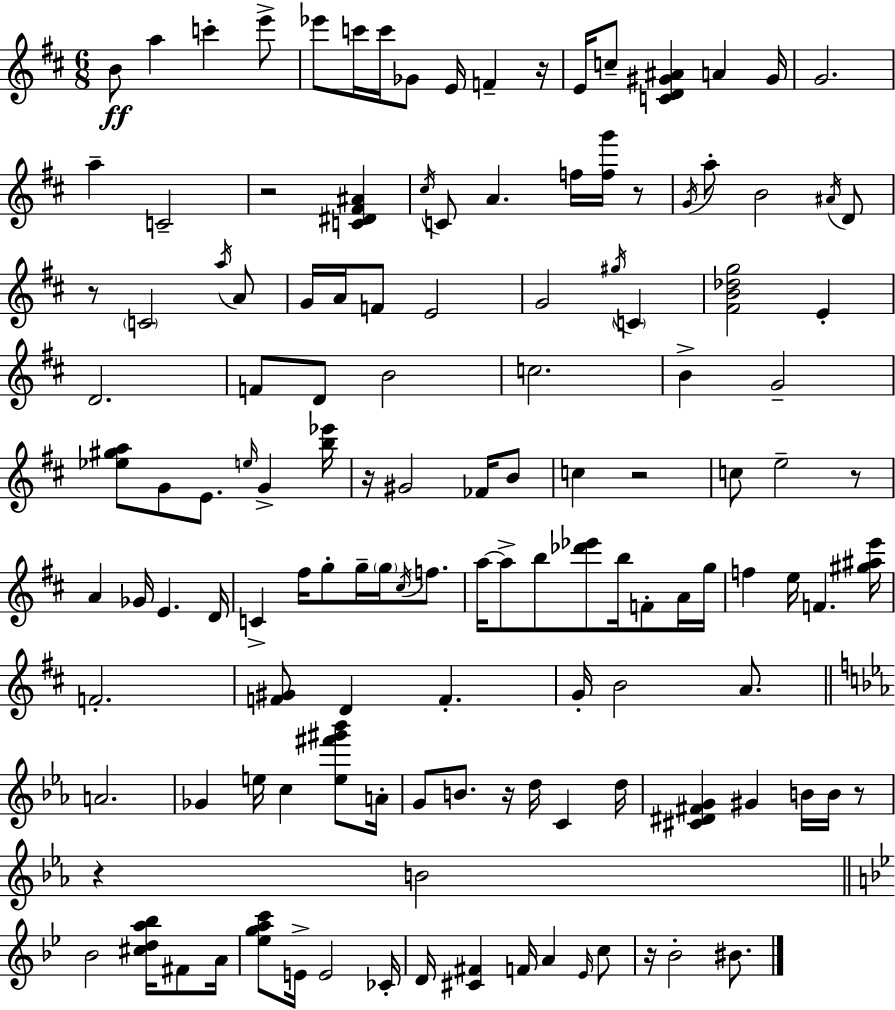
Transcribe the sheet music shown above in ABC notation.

X:1
T:
M:6/8
L:1/8
K:D
!ff!B a2 .=c'2 !accent!e' | _e' =c'/2 =c'/2 _G =E/2 !tenuto!=F2 z/2 | E/2 !tenuto!=c [=CD^G^A]2 =A2 ^G/2 | G6 |
!tenuto!a2 !tenuto!=C4 | z4 [=C^DF^A]2 | {/c/2} =C A3 =f/2 [=fg']/2 z | {/G/2} .a B4 {/^A/2} D |
z =C4 {/a/2} A | G/2 A/2 =F E4 | G4 {/^g/2} =C2 | [FB_dg]4 .E2 |
D6 | =F D B4 | =c6 | !accent!B2 !tenuto!G4 |
[_e^ga] =G =E3/2 {=e/2} !accent!=G2 [b_e']/2 | z/2 ^G4 _F/2 B | =c2 z4 | =c !tenuto!e4 z |
A2 _G/2 E3 D/2 | !accent!=C2 f/2 .g !tenuto!g/2 g/2 {/^c/2} =f3/2 | a/2- !accent!a b [_d'_e'] b/2 .=F A/2 g/2 | =f2 e/2 =F3 [^g^ae']/2 |
.=F6 | [=F^G] D2 .=F3 | .G/2 B4 A3/2 ||
K:Cm
=A6 | _G2 =e/2 c2 [=e^f'^g'b'] .=A/2 | G =B3/2 z/2 d/2 C2 d/2 | [^C^D^FG]2 ^G2 =B/2 =B/2 z |
z2 =B4 ||
K:Bb
B4 [^cdab]/2 ^F A/2 | [egac'] !accent!=E/2 =E4 ._C/2 | D/2 [^C^F]2 =F/2 A2 {E/2} =c | z/2 .B4 ^B3/2 |]